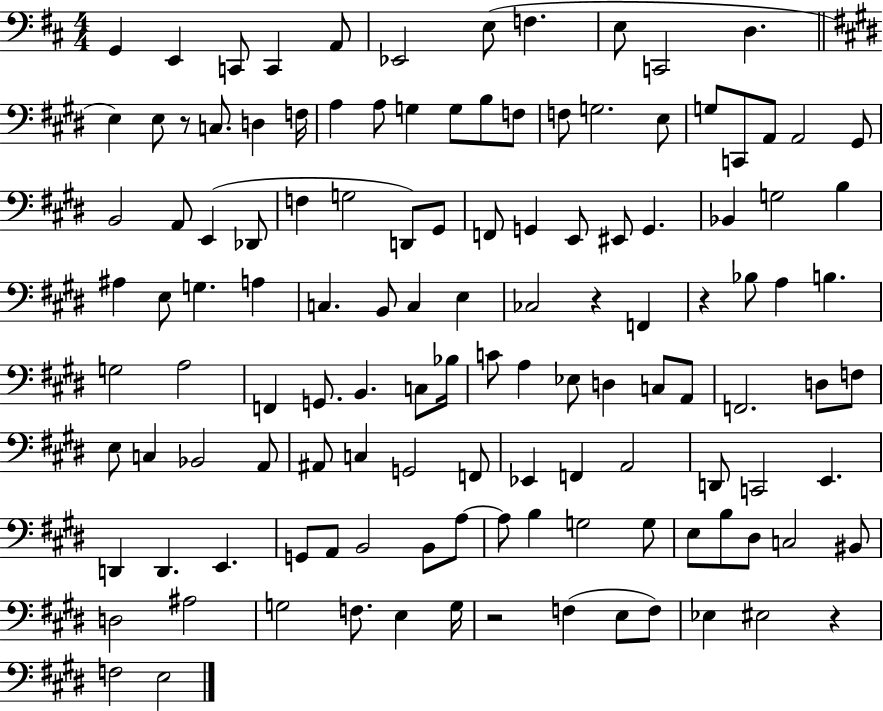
X:1
T:
M:4/4
L:1/8
K:D clef=bass
G,,2 E,,2 =C,, =C,,2 A,, | _E,,4 (=E, =F,3 | E, =C,,4 D,3 ||
K:E clef=bass
E,2) E, z =C,3/2 =D,2 =F,/2 | A,2 A, =G,2 =G, B, =F, | =F, =G,6 E, | =G, =C,, A,, A,,4 ^G,, |
B,,4 A,, (E,,2 _D,, | =F,2 =G,4 =D,,) ^G,, | =F,, =G,,2 E,, ^E,, =G,,3 | _B,,2 =G,4 =B,2 |
^A,2 E, =G,3 =A,2 | =C,3 B,, =C,2 E,2 | _C,4 z2 =F,,2 | z2 _B, A,2 =B,3 |
=G,4 A,4 | =F,,2 =G,,3/2 B,,3 =C, _B,/2 | =C A,2 _E, =D,2 =C, A,, | =F,,6 =D, =F, |
E, =C,2 _B,,4 A,, | ^A,, =C,2 =G,,4 =F,, | _E,,2 =F,,2 A,,4 | =D,, =C,,4 E,,3 |
=D,,2 =D,,3 E,,3 | =G,, A,, B,,4 B,, A,- | A, B,2 =G,4 =G, | E, B, D, =C,4 ^B,, |
=D,4 ^A,4 | =G,4 =F,3/2 E,2 =G,/2 | z4 (=F,2 E, =F,) | _E,2 ^E,4 z2 |
=F,4 E,4 |]